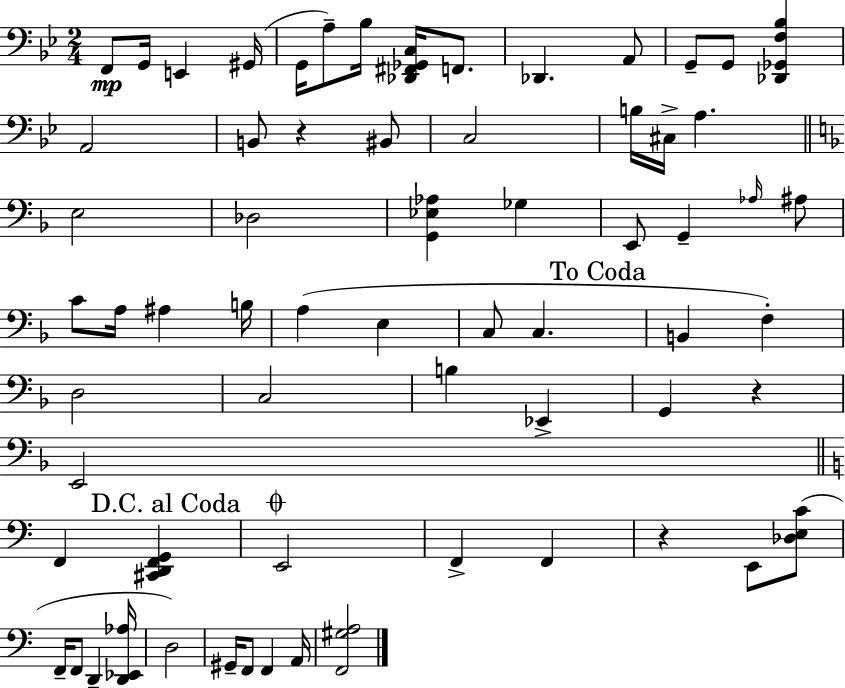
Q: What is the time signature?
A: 2/4